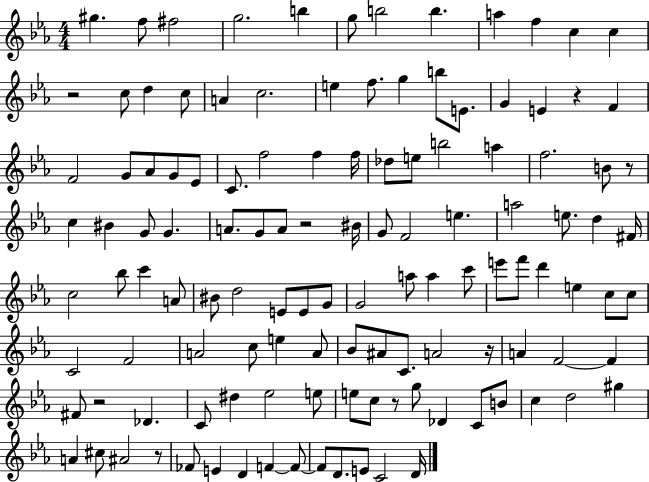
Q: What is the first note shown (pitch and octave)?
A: G#5